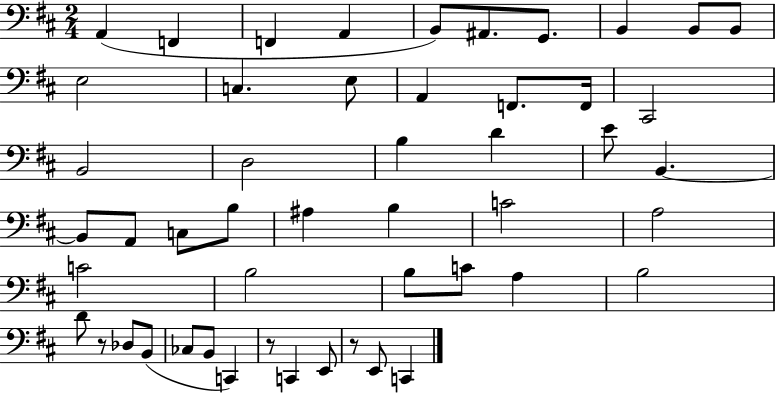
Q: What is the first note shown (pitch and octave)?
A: A2